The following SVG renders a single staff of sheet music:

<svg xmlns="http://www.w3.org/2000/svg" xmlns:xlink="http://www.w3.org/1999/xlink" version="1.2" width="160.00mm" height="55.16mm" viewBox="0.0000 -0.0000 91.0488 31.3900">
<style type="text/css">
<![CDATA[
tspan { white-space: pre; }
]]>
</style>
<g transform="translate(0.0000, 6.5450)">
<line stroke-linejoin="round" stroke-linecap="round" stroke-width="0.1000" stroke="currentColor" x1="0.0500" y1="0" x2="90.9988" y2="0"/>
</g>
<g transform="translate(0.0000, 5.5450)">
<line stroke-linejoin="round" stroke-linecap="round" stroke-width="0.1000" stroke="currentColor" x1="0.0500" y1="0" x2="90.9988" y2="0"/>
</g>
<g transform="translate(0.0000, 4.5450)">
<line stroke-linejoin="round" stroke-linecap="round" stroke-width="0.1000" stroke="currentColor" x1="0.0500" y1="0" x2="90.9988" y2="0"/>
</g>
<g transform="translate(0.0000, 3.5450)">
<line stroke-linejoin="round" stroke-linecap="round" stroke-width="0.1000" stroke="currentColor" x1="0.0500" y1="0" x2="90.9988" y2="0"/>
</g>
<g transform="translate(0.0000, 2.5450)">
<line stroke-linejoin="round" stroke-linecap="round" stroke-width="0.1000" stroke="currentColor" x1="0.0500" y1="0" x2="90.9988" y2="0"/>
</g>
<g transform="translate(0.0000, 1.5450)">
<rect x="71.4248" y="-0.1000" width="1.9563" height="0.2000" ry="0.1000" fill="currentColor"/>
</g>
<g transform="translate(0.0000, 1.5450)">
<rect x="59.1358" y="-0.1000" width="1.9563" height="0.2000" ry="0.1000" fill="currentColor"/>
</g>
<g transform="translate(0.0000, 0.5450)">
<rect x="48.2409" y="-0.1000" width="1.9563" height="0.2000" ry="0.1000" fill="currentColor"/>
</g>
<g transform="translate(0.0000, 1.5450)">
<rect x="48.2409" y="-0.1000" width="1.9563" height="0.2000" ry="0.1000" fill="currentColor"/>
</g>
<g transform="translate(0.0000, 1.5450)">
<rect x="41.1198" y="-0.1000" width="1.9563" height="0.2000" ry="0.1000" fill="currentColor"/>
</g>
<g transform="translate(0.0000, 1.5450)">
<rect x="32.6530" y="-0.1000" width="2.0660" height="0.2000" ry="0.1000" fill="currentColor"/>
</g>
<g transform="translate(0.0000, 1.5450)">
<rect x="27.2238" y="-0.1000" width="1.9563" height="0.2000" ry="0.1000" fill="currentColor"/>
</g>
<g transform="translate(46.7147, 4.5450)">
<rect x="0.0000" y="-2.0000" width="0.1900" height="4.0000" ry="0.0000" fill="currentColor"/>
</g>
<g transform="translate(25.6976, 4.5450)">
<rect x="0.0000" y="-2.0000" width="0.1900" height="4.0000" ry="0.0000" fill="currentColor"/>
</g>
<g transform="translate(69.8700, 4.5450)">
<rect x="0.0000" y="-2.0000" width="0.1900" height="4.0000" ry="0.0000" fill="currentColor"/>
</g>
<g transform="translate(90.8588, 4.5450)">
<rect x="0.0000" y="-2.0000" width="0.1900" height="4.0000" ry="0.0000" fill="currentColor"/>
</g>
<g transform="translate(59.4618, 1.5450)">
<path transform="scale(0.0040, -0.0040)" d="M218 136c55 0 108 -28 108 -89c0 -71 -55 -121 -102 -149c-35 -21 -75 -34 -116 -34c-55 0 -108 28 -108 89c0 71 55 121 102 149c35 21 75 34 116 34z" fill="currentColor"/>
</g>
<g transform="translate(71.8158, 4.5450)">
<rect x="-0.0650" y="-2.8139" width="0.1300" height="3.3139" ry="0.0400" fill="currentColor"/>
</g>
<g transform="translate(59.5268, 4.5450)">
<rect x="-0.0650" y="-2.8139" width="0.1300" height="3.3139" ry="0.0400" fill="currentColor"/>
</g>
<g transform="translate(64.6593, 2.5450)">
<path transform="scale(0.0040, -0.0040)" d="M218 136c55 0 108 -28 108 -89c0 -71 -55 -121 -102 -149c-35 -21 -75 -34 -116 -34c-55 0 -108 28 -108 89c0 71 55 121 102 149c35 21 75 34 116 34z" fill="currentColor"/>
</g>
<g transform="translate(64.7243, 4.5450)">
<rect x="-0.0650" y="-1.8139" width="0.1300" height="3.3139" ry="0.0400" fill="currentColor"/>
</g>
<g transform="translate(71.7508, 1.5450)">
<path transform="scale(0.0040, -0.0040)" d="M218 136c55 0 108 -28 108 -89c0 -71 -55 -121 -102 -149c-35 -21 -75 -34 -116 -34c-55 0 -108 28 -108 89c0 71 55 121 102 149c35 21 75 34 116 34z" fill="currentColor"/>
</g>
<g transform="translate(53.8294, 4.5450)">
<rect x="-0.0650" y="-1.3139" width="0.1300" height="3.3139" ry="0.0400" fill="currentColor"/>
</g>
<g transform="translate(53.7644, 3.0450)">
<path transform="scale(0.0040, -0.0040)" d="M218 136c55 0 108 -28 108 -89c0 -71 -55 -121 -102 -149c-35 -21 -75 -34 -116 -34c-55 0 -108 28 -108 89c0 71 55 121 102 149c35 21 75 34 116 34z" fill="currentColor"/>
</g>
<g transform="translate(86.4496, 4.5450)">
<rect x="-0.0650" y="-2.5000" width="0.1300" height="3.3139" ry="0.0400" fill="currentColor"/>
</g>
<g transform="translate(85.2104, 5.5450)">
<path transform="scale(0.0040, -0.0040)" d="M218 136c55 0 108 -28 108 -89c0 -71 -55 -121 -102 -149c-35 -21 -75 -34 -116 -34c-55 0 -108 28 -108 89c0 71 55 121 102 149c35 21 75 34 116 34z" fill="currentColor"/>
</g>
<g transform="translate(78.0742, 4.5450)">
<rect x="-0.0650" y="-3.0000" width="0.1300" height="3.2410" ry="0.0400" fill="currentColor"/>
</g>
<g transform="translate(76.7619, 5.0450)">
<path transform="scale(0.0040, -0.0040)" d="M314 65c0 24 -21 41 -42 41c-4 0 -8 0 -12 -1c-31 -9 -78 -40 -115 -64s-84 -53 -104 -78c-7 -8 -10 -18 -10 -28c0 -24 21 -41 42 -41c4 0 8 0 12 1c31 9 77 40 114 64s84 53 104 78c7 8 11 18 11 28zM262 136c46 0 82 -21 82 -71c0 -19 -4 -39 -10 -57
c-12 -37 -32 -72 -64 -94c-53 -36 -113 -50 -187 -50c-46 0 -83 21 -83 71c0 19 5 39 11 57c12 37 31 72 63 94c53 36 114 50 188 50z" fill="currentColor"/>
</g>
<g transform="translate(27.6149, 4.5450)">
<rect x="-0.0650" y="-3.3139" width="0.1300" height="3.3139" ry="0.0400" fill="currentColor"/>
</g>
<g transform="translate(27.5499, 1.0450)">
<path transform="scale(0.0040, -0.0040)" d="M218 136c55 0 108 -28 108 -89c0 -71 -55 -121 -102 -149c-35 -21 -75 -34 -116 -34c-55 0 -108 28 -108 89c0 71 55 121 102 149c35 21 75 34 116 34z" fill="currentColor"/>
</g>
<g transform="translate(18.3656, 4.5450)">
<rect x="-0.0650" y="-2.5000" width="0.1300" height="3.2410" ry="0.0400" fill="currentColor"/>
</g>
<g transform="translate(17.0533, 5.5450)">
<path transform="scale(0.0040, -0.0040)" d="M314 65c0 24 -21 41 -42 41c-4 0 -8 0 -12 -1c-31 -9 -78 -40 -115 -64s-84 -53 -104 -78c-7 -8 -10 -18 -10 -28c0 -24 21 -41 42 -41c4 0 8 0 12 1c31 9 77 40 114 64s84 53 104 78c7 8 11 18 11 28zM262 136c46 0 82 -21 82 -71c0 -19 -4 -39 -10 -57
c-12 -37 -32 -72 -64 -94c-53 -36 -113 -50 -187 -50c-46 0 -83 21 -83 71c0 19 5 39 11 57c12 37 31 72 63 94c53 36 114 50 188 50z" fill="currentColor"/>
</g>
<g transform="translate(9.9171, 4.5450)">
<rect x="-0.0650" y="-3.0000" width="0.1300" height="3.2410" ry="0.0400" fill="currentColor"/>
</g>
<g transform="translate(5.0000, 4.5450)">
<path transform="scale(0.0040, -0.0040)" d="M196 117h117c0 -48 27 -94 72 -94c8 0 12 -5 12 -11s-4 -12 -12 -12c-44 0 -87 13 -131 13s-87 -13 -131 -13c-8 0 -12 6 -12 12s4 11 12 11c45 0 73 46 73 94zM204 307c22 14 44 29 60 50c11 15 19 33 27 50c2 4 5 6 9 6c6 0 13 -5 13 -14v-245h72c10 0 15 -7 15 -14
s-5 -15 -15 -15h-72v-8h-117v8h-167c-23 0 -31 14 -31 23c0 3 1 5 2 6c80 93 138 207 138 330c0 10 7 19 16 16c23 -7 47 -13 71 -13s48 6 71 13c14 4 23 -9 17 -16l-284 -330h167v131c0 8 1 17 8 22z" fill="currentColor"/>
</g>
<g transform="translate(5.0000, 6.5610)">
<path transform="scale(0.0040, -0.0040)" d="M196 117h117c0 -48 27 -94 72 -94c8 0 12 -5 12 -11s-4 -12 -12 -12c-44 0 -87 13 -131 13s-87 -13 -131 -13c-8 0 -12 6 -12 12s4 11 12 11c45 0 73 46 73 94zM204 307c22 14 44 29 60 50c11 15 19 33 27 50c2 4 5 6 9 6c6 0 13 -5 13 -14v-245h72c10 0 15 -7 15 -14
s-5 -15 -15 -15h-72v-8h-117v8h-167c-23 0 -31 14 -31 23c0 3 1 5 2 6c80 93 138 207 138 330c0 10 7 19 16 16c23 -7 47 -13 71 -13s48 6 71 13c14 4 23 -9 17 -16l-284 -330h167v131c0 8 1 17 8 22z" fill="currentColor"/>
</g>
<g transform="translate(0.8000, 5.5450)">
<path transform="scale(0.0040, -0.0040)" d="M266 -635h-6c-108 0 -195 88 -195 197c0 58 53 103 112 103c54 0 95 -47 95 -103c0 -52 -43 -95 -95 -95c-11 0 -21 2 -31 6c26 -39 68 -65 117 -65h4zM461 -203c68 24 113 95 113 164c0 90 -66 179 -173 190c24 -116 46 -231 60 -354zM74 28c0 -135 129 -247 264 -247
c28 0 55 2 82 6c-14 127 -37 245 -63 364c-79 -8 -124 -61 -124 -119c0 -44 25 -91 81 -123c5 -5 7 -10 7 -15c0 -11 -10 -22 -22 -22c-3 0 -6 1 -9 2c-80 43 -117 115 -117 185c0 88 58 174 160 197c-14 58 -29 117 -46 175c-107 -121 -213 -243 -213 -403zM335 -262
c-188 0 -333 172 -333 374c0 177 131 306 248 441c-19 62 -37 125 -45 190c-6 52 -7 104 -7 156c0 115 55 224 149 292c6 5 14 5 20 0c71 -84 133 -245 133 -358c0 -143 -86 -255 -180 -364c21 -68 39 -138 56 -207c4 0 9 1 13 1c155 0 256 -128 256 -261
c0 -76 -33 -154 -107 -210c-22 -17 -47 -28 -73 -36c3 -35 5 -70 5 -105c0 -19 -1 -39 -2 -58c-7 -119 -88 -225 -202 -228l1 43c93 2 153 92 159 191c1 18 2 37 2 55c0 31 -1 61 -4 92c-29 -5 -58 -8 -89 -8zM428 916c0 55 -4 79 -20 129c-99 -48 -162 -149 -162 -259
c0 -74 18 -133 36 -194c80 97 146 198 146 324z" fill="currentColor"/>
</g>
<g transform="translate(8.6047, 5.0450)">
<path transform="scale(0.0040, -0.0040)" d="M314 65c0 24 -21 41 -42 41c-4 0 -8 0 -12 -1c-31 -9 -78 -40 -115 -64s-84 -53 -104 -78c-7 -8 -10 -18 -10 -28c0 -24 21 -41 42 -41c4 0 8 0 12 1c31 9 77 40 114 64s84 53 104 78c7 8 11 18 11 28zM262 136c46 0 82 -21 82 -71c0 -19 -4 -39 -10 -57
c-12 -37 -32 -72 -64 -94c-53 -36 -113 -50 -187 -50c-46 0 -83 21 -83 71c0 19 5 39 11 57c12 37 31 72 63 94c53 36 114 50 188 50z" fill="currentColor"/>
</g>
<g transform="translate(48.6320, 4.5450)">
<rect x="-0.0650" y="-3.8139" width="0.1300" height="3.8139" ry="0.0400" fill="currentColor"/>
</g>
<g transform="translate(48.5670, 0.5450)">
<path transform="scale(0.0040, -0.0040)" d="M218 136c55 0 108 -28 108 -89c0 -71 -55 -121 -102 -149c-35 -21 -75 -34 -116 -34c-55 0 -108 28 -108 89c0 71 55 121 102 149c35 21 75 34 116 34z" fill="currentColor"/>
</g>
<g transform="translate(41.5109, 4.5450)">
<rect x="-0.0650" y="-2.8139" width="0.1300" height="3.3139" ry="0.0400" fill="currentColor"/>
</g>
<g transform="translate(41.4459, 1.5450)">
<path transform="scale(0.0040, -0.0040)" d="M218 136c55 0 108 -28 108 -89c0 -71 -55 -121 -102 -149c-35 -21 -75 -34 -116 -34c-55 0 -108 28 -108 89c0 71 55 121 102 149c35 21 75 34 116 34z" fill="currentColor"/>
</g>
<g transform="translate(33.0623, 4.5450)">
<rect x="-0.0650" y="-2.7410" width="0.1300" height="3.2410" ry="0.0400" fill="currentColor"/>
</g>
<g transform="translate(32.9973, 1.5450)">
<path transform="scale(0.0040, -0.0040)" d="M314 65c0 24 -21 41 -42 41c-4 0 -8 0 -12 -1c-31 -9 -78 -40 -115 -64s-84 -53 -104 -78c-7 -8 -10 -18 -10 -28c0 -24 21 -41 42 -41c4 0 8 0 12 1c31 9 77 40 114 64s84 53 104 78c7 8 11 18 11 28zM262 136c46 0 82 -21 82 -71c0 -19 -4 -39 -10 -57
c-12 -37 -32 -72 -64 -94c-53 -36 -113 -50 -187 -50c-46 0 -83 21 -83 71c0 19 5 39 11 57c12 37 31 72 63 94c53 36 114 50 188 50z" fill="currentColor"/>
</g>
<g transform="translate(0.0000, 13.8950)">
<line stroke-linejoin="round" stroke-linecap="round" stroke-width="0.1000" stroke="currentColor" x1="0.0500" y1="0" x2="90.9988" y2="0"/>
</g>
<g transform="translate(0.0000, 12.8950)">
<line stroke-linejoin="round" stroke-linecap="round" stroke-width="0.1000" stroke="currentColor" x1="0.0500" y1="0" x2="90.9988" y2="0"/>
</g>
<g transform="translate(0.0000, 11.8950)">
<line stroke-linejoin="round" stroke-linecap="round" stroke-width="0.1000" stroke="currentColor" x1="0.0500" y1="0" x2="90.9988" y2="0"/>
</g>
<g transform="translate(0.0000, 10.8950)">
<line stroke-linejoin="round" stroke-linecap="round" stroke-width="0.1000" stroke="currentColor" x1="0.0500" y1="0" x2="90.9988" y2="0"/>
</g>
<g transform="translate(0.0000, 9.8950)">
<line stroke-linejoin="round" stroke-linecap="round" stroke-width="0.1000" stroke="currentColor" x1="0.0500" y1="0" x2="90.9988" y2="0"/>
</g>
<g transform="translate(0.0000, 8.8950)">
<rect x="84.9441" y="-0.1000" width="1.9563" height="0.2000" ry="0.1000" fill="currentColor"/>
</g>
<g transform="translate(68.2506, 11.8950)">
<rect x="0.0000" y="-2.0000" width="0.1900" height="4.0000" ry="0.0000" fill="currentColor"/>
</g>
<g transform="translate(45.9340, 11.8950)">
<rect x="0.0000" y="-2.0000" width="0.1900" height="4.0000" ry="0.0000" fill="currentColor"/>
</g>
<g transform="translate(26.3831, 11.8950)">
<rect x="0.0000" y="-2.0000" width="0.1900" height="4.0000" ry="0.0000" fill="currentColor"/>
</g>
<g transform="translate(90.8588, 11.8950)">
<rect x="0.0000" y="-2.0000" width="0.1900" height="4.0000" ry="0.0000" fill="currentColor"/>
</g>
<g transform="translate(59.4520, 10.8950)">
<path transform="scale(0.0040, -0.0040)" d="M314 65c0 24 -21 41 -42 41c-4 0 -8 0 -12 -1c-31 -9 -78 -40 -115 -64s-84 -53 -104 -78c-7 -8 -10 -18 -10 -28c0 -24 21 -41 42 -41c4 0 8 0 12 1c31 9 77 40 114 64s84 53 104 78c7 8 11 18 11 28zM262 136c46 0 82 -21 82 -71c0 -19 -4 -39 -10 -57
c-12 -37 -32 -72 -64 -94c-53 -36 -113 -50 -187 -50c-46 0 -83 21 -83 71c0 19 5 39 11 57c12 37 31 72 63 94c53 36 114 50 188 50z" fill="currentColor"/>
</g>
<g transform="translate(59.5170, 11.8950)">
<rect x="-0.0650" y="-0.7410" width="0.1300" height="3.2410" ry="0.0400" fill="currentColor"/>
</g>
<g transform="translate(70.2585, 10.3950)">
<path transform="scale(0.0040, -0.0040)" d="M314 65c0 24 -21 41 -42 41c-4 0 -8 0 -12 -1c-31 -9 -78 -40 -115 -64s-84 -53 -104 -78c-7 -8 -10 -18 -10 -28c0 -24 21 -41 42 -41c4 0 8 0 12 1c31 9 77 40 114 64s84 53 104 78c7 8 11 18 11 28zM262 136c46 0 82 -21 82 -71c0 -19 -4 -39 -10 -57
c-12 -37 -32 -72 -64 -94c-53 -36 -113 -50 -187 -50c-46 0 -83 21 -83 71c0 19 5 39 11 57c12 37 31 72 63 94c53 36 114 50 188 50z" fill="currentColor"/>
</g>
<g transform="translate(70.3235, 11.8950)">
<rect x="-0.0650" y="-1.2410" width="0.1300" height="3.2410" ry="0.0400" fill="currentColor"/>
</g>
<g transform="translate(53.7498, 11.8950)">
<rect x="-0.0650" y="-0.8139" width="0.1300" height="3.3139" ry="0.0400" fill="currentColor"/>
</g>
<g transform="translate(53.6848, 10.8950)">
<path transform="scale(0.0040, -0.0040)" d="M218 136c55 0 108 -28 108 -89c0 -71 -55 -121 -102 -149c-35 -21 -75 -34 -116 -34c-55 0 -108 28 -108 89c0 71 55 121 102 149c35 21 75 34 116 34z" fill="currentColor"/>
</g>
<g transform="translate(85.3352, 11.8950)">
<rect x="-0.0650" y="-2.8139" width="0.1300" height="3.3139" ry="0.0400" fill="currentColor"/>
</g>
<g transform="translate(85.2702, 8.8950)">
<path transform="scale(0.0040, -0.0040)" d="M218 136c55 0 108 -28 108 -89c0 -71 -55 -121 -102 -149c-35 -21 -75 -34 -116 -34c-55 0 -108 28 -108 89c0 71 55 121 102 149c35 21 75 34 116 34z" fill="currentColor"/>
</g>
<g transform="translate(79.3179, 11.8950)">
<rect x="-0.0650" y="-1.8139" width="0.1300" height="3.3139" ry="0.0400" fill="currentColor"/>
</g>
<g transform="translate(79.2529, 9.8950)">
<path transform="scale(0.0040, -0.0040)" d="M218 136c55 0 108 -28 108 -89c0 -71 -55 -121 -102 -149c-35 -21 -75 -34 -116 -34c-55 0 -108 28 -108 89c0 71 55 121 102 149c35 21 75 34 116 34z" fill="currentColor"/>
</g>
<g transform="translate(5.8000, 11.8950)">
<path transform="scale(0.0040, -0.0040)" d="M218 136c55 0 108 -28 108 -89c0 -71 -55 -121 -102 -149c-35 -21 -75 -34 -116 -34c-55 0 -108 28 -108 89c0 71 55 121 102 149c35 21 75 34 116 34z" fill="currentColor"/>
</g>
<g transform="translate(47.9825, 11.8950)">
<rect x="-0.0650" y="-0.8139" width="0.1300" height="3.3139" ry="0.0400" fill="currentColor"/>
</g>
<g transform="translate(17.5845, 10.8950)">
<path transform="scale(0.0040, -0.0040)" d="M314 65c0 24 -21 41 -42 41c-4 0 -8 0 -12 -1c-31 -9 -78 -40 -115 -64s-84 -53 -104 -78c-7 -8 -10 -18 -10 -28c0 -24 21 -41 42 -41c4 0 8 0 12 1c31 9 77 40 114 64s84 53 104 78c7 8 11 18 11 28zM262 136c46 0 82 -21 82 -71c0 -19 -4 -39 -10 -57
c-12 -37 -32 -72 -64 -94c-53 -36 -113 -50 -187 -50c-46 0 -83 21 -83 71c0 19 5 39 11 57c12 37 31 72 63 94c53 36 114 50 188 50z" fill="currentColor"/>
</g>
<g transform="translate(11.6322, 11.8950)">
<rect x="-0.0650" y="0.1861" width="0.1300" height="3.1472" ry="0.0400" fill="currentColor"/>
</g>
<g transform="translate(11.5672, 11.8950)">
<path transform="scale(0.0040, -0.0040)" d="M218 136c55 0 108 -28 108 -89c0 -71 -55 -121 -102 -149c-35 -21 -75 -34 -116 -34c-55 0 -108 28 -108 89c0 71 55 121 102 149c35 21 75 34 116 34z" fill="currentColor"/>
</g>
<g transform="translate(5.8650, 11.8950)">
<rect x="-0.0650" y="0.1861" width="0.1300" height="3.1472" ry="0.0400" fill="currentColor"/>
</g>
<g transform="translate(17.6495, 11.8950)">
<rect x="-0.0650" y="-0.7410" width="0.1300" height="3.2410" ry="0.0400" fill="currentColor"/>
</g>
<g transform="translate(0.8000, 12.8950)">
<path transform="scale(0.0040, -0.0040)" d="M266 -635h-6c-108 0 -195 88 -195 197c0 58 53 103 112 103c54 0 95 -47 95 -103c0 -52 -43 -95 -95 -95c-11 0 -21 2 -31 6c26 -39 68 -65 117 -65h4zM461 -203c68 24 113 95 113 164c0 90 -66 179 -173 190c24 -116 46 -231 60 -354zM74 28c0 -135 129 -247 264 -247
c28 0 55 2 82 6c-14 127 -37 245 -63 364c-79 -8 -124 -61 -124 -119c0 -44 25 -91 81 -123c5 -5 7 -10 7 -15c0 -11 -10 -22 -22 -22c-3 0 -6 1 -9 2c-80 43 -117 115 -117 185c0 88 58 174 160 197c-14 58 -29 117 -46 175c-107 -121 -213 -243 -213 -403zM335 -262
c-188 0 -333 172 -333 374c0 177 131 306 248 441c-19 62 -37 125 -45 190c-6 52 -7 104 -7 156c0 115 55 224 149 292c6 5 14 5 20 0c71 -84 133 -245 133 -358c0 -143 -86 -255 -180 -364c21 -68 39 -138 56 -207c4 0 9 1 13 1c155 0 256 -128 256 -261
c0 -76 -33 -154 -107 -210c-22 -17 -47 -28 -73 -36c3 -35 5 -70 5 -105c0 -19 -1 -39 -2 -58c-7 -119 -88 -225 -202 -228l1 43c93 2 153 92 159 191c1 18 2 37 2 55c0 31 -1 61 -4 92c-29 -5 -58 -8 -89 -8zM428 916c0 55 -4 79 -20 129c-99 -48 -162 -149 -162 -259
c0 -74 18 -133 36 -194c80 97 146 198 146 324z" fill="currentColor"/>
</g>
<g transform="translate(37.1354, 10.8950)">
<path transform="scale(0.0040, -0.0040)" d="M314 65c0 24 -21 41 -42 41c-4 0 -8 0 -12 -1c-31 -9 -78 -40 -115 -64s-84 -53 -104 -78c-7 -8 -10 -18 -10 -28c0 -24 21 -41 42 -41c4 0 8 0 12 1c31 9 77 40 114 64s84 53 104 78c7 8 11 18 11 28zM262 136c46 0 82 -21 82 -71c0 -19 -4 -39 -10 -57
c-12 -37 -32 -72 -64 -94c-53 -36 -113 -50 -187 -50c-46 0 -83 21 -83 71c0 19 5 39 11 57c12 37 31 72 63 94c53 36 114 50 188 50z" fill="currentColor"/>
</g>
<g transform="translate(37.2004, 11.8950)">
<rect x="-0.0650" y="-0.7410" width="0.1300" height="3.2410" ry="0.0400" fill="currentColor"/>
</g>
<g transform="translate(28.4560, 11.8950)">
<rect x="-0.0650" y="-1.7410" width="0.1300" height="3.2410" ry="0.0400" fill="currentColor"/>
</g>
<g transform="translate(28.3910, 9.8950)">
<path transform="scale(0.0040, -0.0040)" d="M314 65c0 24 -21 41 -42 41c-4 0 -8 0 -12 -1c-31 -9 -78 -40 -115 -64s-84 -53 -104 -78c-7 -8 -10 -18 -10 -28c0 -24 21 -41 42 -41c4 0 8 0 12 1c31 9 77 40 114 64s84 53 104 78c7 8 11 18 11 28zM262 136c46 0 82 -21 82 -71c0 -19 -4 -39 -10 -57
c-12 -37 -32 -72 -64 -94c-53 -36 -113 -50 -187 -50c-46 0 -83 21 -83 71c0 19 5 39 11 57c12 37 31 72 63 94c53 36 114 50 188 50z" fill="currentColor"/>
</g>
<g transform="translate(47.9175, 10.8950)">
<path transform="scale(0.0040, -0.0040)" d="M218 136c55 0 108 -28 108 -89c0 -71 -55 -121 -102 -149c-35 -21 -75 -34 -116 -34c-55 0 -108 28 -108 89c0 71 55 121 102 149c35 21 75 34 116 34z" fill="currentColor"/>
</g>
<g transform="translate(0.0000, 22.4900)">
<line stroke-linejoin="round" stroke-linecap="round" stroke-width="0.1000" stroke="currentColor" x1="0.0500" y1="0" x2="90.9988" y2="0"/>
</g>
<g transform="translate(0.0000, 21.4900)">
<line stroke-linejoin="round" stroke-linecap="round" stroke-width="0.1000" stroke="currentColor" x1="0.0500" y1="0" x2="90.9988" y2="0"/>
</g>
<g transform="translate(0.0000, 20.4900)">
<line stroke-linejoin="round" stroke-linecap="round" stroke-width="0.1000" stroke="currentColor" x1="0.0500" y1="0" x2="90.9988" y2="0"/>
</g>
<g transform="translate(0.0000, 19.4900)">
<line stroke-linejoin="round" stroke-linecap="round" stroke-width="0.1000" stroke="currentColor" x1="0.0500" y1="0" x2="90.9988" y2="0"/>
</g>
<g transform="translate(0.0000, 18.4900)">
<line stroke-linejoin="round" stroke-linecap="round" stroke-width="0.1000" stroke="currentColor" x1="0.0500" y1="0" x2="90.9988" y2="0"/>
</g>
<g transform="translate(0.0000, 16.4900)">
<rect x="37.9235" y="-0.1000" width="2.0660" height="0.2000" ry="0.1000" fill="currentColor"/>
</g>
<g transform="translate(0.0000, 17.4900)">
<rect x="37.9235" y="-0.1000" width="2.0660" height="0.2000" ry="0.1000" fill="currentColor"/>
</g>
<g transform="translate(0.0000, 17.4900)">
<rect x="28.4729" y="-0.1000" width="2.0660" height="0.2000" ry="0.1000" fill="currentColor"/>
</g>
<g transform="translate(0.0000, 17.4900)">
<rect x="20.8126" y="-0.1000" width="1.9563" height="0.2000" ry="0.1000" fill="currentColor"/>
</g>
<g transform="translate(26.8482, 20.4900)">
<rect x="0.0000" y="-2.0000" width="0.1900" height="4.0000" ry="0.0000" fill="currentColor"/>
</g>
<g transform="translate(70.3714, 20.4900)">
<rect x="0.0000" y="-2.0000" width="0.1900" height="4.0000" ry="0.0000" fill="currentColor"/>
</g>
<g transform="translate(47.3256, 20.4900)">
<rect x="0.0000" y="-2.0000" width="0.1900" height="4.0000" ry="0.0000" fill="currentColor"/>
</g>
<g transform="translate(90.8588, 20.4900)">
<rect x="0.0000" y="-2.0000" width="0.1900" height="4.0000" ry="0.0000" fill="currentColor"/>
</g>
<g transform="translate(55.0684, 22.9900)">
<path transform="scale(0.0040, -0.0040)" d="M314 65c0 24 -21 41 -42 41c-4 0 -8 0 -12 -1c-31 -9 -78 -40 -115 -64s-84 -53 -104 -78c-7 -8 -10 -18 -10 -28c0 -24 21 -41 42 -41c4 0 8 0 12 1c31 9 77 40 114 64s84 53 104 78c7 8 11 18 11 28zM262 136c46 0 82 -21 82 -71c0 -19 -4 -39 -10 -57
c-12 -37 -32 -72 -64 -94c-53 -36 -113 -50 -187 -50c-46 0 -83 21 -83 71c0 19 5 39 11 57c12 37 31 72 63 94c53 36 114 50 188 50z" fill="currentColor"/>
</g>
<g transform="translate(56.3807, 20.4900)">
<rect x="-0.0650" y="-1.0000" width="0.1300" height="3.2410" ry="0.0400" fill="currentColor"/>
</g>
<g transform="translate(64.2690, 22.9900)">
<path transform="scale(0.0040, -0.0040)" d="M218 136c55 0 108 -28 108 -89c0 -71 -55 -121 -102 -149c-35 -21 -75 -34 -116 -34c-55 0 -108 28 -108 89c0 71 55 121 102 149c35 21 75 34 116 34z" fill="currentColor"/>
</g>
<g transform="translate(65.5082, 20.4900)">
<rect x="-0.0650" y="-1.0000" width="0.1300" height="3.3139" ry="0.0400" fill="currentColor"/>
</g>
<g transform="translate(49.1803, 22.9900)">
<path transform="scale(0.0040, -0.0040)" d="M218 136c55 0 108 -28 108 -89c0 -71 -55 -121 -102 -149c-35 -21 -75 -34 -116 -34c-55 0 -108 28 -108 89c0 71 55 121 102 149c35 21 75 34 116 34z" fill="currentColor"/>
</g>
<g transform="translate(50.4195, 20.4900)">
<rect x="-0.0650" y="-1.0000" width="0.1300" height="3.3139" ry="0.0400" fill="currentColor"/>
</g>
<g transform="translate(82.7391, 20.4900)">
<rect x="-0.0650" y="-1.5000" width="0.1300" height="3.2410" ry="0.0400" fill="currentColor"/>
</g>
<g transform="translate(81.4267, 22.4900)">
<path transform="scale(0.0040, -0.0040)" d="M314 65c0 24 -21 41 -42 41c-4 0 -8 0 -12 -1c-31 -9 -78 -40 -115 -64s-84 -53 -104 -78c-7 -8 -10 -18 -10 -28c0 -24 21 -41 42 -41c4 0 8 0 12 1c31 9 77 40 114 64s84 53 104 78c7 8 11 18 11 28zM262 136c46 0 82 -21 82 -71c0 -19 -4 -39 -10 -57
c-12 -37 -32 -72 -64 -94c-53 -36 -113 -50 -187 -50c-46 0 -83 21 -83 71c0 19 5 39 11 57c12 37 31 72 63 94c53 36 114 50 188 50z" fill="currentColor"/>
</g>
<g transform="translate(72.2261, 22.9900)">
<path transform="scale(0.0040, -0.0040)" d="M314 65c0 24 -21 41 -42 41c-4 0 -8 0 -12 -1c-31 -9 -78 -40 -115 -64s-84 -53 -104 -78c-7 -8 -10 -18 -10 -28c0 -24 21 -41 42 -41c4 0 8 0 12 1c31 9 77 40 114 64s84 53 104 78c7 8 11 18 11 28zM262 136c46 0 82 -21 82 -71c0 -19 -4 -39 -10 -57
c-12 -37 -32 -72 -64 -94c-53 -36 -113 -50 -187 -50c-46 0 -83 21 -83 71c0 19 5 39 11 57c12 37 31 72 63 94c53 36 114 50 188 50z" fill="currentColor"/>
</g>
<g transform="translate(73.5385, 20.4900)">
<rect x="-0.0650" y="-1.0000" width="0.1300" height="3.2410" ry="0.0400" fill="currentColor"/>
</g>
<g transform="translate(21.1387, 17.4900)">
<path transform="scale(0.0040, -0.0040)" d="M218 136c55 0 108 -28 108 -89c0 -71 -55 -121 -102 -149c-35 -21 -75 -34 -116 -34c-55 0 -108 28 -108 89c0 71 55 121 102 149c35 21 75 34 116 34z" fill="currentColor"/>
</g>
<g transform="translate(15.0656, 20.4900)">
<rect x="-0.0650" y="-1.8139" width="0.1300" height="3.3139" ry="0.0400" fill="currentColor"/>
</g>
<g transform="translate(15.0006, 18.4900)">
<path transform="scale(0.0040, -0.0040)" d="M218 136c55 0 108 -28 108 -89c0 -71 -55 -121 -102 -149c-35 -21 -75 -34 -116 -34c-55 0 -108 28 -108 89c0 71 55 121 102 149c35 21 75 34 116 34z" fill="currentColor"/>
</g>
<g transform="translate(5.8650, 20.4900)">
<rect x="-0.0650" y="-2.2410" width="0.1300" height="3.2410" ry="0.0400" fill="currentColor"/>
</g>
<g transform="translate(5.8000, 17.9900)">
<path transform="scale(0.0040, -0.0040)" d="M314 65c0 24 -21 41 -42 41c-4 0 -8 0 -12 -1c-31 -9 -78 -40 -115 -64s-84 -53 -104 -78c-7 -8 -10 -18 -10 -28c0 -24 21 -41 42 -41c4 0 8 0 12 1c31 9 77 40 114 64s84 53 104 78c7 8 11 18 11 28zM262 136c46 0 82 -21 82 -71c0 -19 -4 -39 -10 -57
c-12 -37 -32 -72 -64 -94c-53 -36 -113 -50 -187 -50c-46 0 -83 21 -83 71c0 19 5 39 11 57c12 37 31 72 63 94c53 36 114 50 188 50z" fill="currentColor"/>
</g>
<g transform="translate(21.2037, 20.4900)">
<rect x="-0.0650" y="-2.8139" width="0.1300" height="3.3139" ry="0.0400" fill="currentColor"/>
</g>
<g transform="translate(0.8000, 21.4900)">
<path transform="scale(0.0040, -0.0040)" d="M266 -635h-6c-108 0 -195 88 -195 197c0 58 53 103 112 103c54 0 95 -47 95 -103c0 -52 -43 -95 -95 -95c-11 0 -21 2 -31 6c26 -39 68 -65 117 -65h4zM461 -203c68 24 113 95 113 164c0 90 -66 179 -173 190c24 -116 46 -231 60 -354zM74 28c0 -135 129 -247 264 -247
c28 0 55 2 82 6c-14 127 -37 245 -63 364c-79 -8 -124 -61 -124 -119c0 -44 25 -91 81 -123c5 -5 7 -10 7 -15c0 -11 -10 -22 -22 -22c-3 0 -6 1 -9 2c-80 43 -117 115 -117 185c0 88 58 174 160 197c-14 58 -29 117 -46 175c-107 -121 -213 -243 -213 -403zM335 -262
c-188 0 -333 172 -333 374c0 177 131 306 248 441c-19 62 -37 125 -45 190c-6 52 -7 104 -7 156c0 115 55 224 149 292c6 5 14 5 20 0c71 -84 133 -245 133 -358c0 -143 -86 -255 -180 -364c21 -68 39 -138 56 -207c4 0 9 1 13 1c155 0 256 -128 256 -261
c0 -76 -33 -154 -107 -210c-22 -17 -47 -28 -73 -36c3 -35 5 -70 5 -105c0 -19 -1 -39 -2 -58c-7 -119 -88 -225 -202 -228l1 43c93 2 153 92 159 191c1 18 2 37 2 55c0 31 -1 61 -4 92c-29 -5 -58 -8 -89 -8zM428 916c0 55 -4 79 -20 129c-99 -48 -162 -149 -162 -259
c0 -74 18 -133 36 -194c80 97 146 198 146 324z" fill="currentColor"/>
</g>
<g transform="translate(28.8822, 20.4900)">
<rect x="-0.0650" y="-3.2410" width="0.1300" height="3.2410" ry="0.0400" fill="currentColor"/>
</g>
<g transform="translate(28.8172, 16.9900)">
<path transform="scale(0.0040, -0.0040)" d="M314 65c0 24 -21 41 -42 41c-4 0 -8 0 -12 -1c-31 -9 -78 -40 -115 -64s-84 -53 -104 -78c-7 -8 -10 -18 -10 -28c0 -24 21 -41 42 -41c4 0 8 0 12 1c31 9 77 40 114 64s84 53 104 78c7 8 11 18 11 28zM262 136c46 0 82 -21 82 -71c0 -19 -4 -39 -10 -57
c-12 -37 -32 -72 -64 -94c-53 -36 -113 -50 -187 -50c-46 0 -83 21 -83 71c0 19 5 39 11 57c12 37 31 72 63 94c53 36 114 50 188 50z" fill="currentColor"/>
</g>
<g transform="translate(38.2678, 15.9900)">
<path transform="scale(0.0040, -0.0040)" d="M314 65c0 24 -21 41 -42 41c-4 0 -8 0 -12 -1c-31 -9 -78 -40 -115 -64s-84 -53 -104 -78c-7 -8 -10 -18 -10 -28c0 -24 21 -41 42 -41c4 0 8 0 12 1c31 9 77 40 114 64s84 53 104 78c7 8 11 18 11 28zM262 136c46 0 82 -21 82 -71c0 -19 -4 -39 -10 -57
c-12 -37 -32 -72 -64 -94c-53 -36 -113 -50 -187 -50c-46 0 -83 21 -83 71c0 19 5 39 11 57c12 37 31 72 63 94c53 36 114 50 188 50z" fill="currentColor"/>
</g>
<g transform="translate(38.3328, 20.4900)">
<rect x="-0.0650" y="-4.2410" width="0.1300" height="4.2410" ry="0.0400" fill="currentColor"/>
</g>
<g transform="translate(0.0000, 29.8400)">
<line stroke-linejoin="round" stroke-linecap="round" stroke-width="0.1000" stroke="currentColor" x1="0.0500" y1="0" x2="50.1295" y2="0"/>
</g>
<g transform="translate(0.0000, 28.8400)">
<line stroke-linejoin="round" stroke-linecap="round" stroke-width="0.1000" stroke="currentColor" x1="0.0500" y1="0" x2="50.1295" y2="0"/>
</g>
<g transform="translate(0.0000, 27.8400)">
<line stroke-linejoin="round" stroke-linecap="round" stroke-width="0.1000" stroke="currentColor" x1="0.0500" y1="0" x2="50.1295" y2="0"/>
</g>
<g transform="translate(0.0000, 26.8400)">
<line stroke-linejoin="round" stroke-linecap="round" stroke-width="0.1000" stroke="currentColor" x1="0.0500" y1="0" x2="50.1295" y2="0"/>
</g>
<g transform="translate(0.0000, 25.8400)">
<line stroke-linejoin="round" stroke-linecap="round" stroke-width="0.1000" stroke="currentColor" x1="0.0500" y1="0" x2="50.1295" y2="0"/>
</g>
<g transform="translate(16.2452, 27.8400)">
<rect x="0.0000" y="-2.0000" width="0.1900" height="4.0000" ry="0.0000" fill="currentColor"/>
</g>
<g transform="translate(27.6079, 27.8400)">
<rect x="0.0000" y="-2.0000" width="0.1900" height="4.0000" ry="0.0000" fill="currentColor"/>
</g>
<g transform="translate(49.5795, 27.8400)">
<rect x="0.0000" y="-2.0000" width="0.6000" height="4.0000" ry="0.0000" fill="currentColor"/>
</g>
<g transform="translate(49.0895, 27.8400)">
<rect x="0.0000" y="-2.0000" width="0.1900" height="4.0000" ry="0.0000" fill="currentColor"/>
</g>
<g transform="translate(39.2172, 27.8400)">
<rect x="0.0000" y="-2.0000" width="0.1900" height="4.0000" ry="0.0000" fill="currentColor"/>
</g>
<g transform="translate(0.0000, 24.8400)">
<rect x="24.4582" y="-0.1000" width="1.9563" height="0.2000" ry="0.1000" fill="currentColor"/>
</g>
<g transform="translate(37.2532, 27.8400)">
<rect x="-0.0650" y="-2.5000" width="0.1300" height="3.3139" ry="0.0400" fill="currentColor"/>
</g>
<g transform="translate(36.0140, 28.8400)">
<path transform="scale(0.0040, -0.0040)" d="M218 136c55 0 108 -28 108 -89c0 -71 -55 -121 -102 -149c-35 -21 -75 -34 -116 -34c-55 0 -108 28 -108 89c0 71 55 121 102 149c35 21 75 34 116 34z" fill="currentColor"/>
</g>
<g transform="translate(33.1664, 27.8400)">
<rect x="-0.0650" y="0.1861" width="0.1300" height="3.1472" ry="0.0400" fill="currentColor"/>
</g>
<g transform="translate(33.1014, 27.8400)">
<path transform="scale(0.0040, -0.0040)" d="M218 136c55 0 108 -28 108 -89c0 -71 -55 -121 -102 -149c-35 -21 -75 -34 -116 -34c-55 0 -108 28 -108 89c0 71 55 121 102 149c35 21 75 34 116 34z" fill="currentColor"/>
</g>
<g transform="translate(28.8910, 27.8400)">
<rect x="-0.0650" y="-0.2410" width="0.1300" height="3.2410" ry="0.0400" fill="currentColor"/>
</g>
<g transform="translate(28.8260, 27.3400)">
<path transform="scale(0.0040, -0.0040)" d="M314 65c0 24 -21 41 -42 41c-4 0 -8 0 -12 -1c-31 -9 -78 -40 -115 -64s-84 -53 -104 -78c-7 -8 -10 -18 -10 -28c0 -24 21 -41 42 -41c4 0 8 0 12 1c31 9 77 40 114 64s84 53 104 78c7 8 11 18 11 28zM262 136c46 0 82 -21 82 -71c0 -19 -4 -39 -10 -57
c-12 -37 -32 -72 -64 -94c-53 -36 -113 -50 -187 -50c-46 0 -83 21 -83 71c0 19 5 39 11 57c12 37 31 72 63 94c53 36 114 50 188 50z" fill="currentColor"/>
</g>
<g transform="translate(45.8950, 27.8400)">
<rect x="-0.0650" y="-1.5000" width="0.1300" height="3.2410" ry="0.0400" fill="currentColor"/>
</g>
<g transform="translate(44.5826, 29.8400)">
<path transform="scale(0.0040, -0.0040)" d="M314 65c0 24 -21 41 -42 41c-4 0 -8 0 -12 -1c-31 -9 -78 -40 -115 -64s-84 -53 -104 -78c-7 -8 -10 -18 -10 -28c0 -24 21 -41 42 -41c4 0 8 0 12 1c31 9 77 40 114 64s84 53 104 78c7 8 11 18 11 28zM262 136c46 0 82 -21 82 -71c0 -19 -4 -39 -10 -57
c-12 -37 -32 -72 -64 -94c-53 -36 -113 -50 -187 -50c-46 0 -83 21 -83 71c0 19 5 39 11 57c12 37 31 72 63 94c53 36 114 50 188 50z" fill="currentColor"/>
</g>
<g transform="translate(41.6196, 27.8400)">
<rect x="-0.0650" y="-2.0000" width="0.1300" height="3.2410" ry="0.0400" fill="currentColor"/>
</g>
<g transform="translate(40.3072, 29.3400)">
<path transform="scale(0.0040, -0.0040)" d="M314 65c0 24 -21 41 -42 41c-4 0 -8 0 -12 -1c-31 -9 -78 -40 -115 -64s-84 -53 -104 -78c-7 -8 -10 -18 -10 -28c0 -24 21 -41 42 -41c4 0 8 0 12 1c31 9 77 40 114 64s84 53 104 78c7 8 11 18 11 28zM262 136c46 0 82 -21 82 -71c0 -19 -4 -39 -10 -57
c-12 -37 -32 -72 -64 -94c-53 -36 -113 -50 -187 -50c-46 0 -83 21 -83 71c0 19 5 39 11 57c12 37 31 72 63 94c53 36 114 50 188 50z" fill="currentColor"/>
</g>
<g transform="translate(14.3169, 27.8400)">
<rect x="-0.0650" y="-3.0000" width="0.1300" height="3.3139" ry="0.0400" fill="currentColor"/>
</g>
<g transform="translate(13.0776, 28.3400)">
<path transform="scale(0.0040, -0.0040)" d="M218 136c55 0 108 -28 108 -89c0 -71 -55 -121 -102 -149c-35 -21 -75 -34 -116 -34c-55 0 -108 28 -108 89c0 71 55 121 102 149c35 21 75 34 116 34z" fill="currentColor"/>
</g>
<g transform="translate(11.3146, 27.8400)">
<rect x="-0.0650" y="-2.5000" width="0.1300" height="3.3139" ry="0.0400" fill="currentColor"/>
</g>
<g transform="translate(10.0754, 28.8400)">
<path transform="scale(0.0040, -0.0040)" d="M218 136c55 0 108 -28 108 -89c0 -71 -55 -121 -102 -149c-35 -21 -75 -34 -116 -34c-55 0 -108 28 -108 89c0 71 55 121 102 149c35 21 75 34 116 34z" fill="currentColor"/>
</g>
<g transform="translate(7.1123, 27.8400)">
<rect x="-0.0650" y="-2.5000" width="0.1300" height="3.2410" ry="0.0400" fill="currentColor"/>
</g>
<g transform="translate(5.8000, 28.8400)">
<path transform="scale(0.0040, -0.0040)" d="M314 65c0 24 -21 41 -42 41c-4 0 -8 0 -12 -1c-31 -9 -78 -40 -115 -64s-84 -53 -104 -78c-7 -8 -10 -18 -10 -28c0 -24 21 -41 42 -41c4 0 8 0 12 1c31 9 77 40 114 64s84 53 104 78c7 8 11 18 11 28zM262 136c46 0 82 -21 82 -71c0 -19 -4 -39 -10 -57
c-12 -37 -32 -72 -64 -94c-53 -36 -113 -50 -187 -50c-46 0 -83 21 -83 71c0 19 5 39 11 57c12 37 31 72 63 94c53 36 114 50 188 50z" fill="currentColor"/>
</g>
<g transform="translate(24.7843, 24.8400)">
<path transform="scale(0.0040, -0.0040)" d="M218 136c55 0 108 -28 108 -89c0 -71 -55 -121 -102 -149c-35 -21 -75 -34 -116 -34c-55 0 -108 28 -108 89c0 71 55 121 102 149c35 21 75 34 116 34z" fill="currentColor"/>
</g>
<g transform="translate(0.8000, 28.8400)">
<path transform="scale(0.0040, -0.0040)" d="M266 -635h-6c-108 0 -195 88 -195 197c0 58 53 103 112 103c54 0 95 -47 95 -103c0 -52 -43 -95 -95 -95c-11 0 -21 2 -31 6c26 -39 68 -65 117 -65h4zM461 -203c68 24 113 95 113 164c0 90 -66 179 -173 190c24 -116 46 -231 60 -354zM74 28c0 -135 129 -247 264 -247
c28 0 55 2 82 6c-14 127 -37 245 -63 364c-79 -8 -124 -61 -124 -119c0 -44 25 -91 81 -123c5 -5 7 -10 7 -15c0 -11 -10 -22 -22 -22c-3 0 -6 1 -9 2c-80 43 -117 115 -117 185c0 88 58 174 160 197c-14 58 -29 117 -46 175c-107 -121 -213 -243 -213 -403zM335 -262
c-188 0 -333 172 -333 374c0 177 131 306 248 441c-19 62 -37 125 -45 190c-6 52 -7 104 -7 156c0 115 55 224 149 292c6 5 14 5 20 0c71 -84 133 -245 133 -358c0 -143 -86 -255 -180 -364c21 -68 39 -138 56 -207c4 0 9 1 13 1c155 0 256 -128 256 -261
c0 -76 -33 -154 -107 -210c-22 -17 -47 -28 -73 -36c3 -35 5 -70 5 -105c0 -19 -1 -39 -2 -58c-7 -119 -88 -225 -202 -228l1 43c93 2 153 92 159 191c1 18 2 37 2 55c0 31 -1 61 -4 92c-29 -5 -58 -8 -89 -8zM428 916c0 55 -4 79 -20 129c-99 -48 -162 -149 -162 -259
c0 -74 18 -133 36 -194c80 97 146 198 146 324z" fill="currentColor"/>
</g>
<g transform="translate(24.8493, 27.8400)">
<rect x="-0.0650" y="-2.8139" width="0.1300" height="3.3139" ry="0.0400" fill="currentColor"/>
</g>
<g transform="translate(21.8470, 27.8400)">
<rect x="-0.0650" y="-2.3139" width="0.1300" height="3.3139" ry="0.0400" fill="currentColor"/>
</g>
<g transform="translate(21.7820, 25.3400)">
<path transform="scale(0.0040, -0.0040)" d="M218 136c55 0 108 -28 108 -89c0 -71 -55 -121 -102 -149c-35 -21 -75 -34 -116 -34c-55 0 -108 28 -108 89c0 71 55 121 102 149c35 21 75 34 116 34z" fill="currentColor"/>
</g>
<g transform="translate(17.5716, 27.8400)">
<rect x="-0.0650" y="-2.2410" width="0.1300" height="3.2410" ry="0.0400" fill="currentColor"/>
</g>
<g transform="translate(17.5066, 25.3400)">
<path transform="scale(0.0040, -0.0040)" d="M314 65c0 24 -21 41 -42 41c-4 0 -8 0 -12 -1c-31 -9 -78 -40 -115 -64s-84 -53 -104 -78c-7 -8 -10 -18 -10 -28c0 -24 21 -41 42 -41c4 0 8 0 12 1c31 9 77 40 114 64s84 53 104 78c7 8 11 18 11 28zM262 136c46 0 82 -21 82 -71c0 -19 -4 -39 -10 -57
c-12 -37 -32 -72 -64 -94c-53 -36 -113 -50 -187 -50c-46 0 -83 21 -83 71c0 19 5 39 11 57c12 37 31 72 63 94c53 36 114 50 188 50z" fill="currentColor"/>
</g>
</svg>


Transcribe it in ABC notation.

X:1
T:
M:4/4
L:1/8
K:C
A4 G4 | b2 a4 a2 | c'2 e2 a2 f2 | a2 A4 G2 |
B2 B2 d4 | f4 d4 | d2 d2 d4 | e4 f2 a2 |
g4 f2 a2 | b4 d'4 | D2 D4 D2 | D4 E4 |
G4 G2 A2 | g4 g2 a2 | c4 B2 G2 | F4 E4 |]